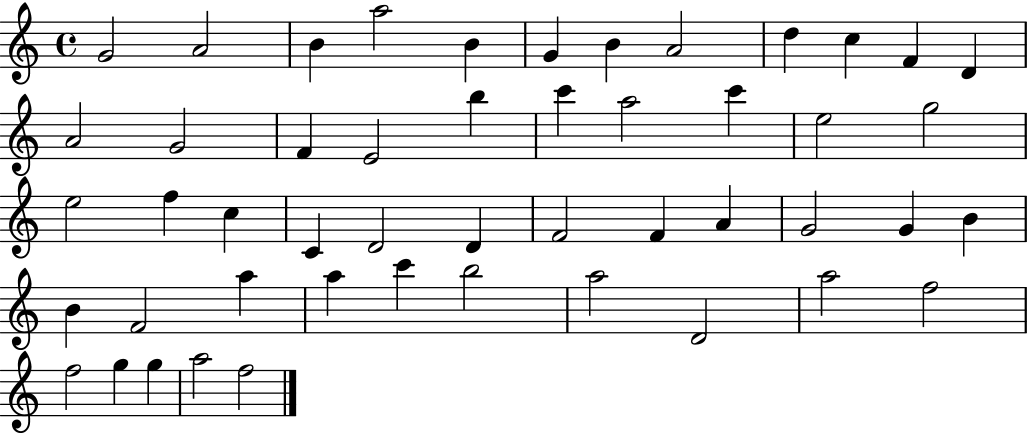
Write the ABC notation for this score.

X:1
T:
M:C
L:1/8
K:C
G4 A4 | B2 a4 B2 | G2 B2 A4 | d2 c2 F2 D2 |
A4 G4 | F2 E4 b2 | c'2 a4 c'2 | e4 g4 |
e4 f2 c2 | C2 D4 D2 | F4 F2 A2 | G4 G2 B2 |
B2 F4 a2 | a2 c'2 b4 | a4 D4 | a4 f4 |
f4 g2 g2 | a4 f4 |]